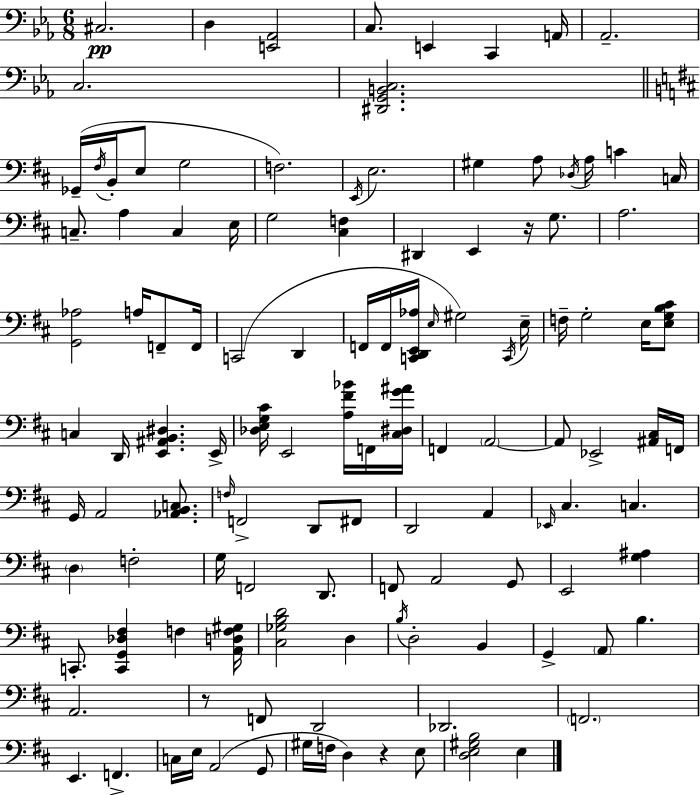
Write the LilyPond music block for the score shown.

{
  \clef bass
  \numericTimeSignature
  \time 6/8
  \key ees \major
  cis2.\pp | d4 <e, aes,>2 | c8. e,4 c,4 a,16 | aes,2.-- | \break c2. | <dis, g, b, c>2. | \bar "||" \break \key d \major ges,16--( \acciaccatura { fis16 } b,16-. e8 g2 | f2.) | \acciaccatura { e,16 } e2. | gis4 a8 \acciaccatura { des16 } a16 c'4 c16 | \break c8.-- a4 c4 e16 | g2 <cis f>4 | dis,4 e,4 r16 g8. | a2. | \break <g, aes>2 a16 f,8-- f,16 | c,2( d,4 | f,16 f,16 <c, d, e, aes>16 \grace { e16 }) gis2 \acciaccatura { c,16 } e16-- | f16-- g2-. e16 <e g b cis'>8 | \break c4 d,16 <e, ais, b, dis>4. e,16-> | <des e g cis'>16 e,2 <a fis' bes'>16 f,16 <cis dis g' ais'>16 | f,4 \parenthesize a,2~ | a,8 ees,2-> <ais, cis>16 f,16 | \break g,16 a,2 <aes, b, c>8. | \grace { f16 } f,2-> d,8 fis,8 | d,2 a,4 | \grace { ees,16 } cis4. c4. | \break \parenthesize d4 f2-. | g16 f,2 d,8. | f,8 a,2 g,8 | e,2 <g ais>4 | \break c,8.-. <c, g, des fis>4 f4 <a, d f gis>16 | <cis ges b d'>2 d4 | \acciaccatura { b16 } d2-. b,4 | g,4-> \parenthesize a,8 b4. | \break a,2. | r8 f,8 d,2 | des,2. | \parenthesize f,2. | \break e,4. f,4.-> | c16 e16 a,2( g,8 | gis16 f16 d4) r4 e8 | <d e gis b>2 e4 | \break \bar "|."
}